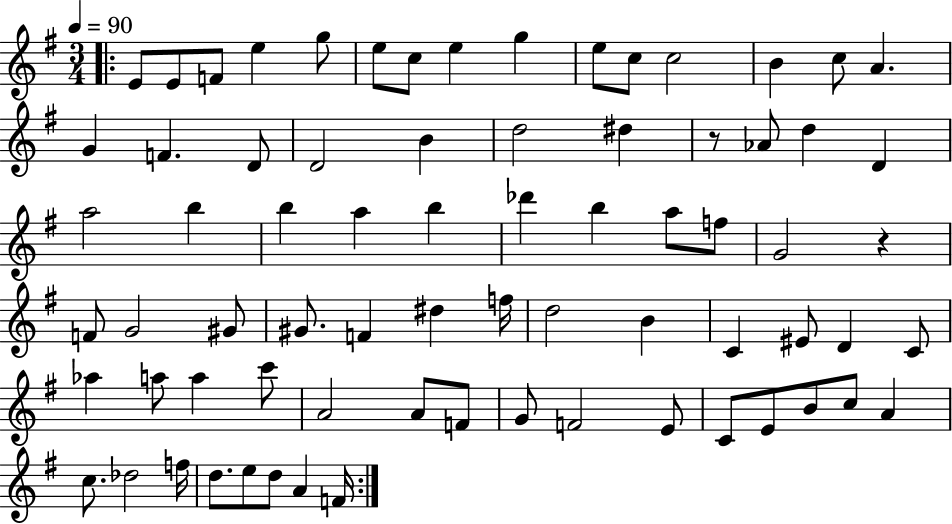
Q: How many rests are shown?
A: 2